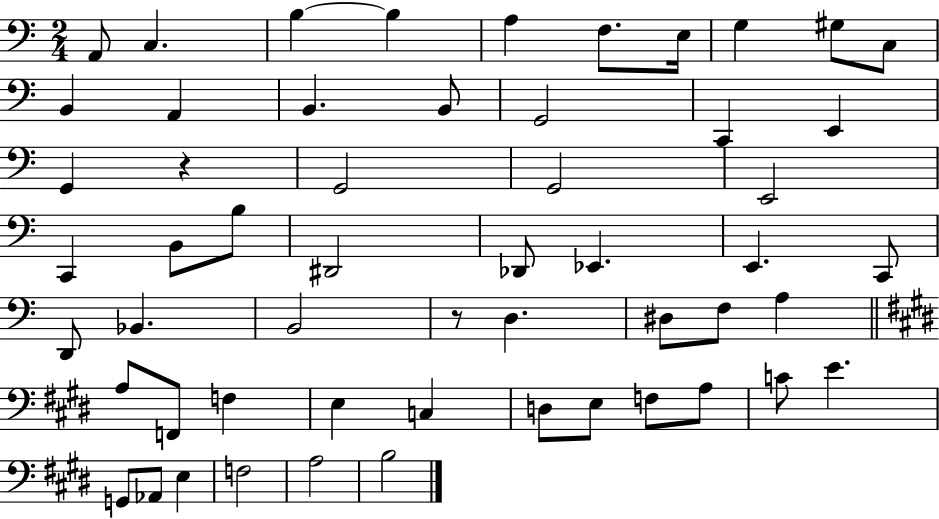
X:1
T:
M:2/4
L:1/8
K:C clef=bass
A,, C,3 | B,2- B,2 | A,2 F,3/2 E,/2 | G,2 ^G, C, |
B,,2 A,,2 | B,,3 B,, | G,,4 | C,,2 E,,2 |
G,,2 z2 | G,,4 | G,,4 | E,,4 |
C,,2 B,, B, | ^D,,4 | _D,, _E,,3 | E,,3 C,, |
D,, _B,,3 | B,,4 | z D,3 | ^D, F, A,2 ||
K:E clef=bass
A, =F,, =F,2 | E,2 =C,2 | =D, E, =F, A, | =C E3 |
=G,, _A,, E,2 | =F,4 | A,4 | B,4 |]